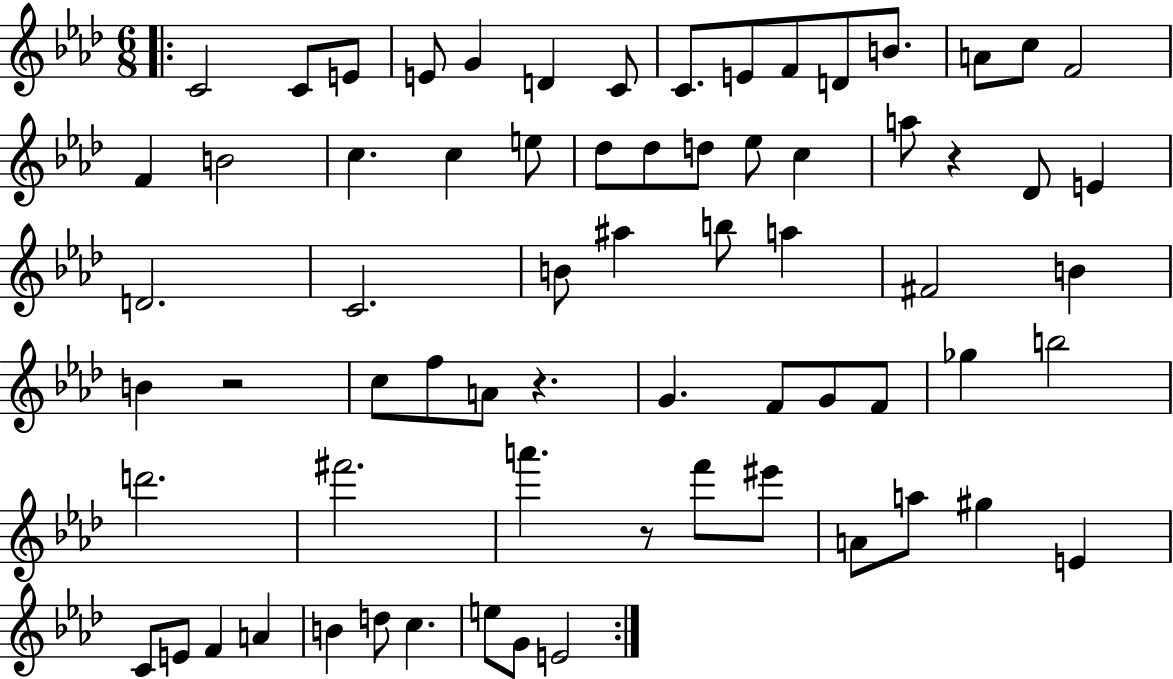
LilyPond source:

{
  \clef treble
  \numericTimeSignature
  \time 6/8
  \key aes \major
  \repeat volta 2 { \bar ".|:" c'2 c'8 e'8 | e'8 g'4 d'4 c'8 | c'8. e'8 f'8 d'8 b'8. | a'8 c''8 f'2 | \break f'4 b'2 | c''4. c''4 e''8 | des''8 des''8 d''8 ees''8 c''4 | a''8 r4 des'8 e'4 | \break d'2. | c'2. | b'8 ais''4 b''8 a''4 | fis'2 b'4 | \break b'4 r2 | c''8 f''8 a'8 r4. | g'4. f'8 g'8 f'8 | ges''4 b''2 | \break d'''2. | fis'''2. | a'''4. r8 f'''8 eis'''8 | a'8 a''8 gis''4 e'4 | \break c'8 e'8 f'4 a'4 | b'4 d''8 c''4. | e''8 g'8 e'2 | }
}